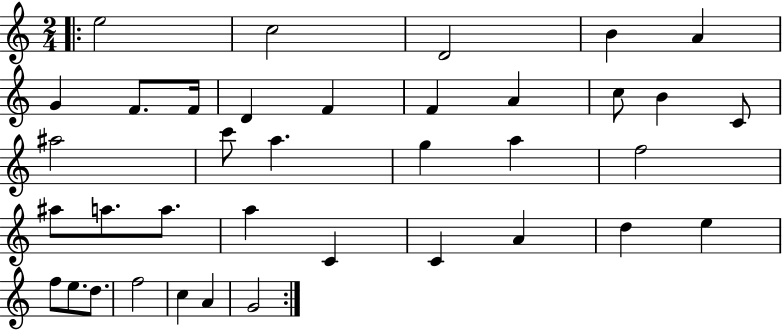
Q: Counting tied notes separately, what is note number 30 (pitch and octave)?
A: E5